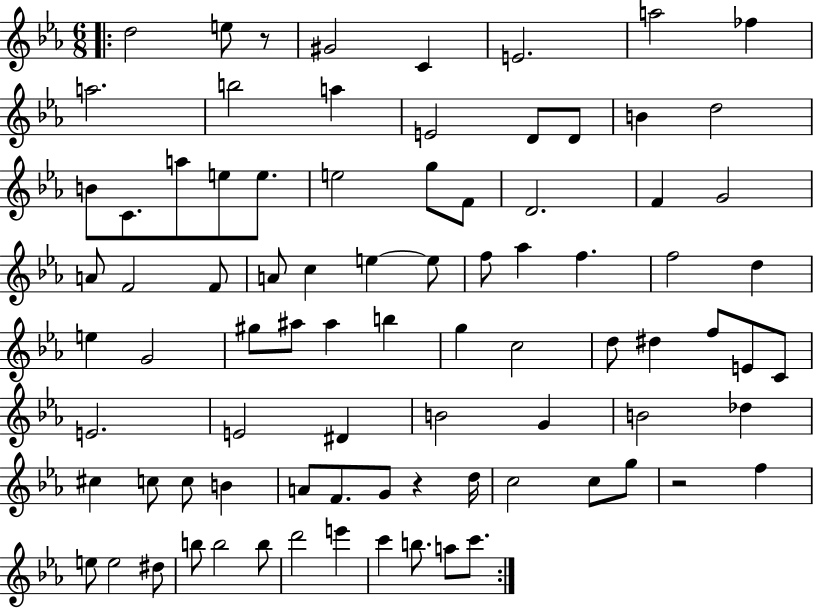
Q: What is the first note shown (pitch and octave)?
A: D5